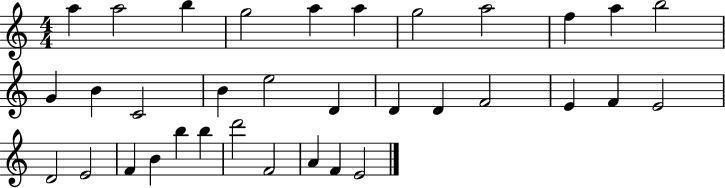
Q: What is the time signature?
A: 4/4